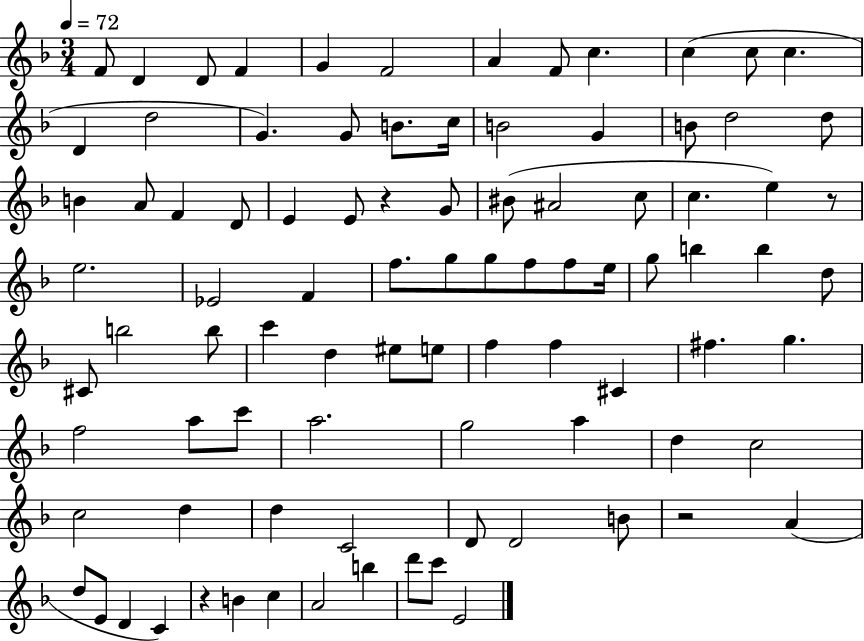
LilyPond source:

{
  \clef treble
  \numericTimeSignature
  \time 3/4
  \key f \major
  \tempo 4 = 72
  f'8 d'4 d'8 f'4 | g'4 f'2 | a'4 f'8 c''4. | c''4( c''8 c''4. | \break d'4 d''2 | g'4.) g'8 b'8. c''16 | b'2 g'4 | b'8 d''2 d''8 | \break b'4 a'8 f'4 d'8 | e'4 e'8 r4 g'8 | bis'8( ais'2 c''8 | c''4. e''4) r8 | \break e''2. | ees'2 f'4 | f''8. g''8 g''8 f''8 f''8 e''16 | g''8 b''4 b''4 d''8 | \break cis'8 b''2 b''8 | c'''4 d''4 eis''8 e''8 | f''4 f''4 cis'4 | fis''4. g''4. | \break f''2 a''8 c'''8 | a''2. | g''2 a''4 | d''4 c''2 | \break c''2 d''4 | d''4 c'2 | d'8 d'2 b'8 | r2 a'4( | \break d''8 e'8 d'4 c'4) | r4 b'4 c''4 | a'2 b''4 | d'''8 c'''8 e'2 | \break \bar "|."
}